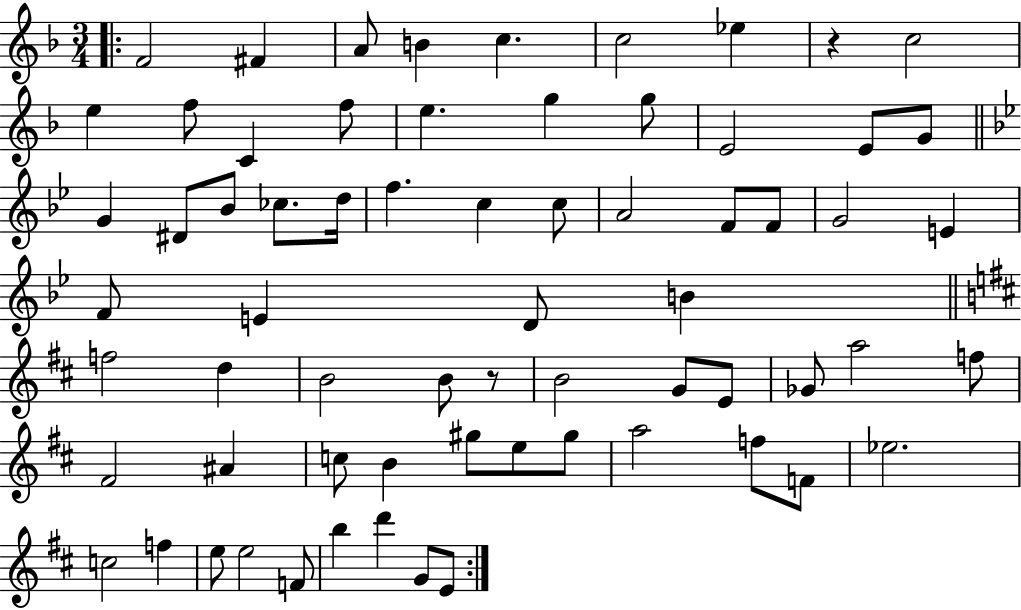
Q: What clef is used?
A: treble